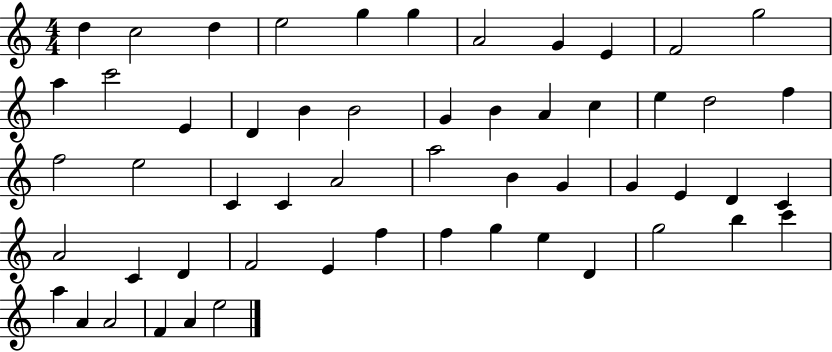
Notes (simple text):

D5/q C5/h D5/q E5/h G5/q G5/q A4/h G4/q E4/q F4/h G5/h A5/q C6/h E4/q D4/q B4/q B4/h G4/q B4/q A4/q C5/q E5/q D5/h F5/q F5/h E5/h C4/q C4/q A4/h A5/h B4/q G4/q G4/q E4/q D4/q C4/q A4/h C4/q D4/q F4/h E4/q F5/q F5/q G5/q E5/q D4/q G5/h B5/q C6/q A5/q A4/q A4/h F4/q A4/q E5/h